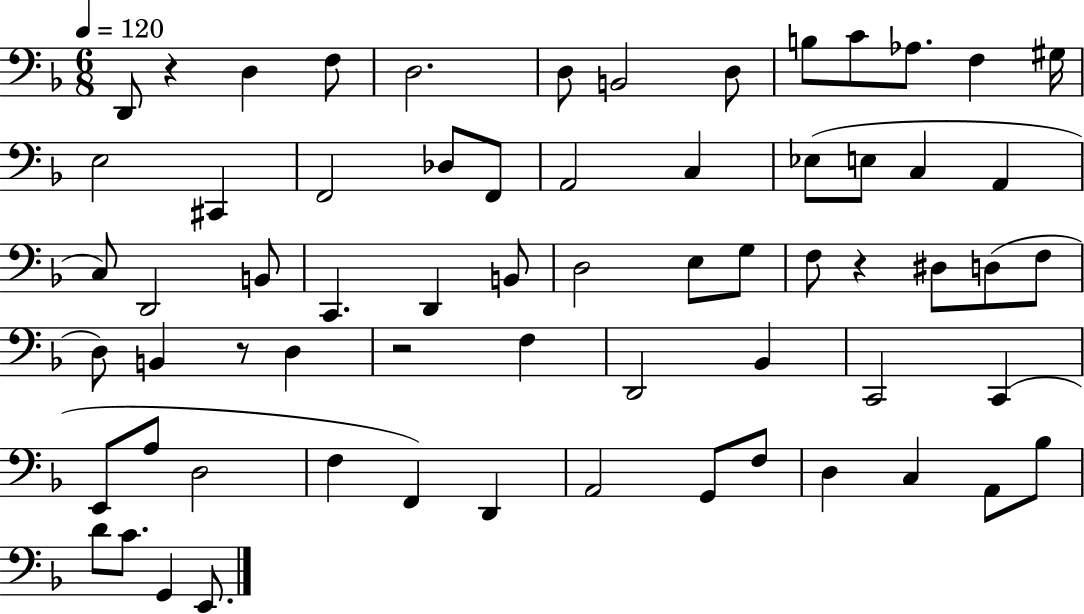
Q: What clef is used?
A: bass